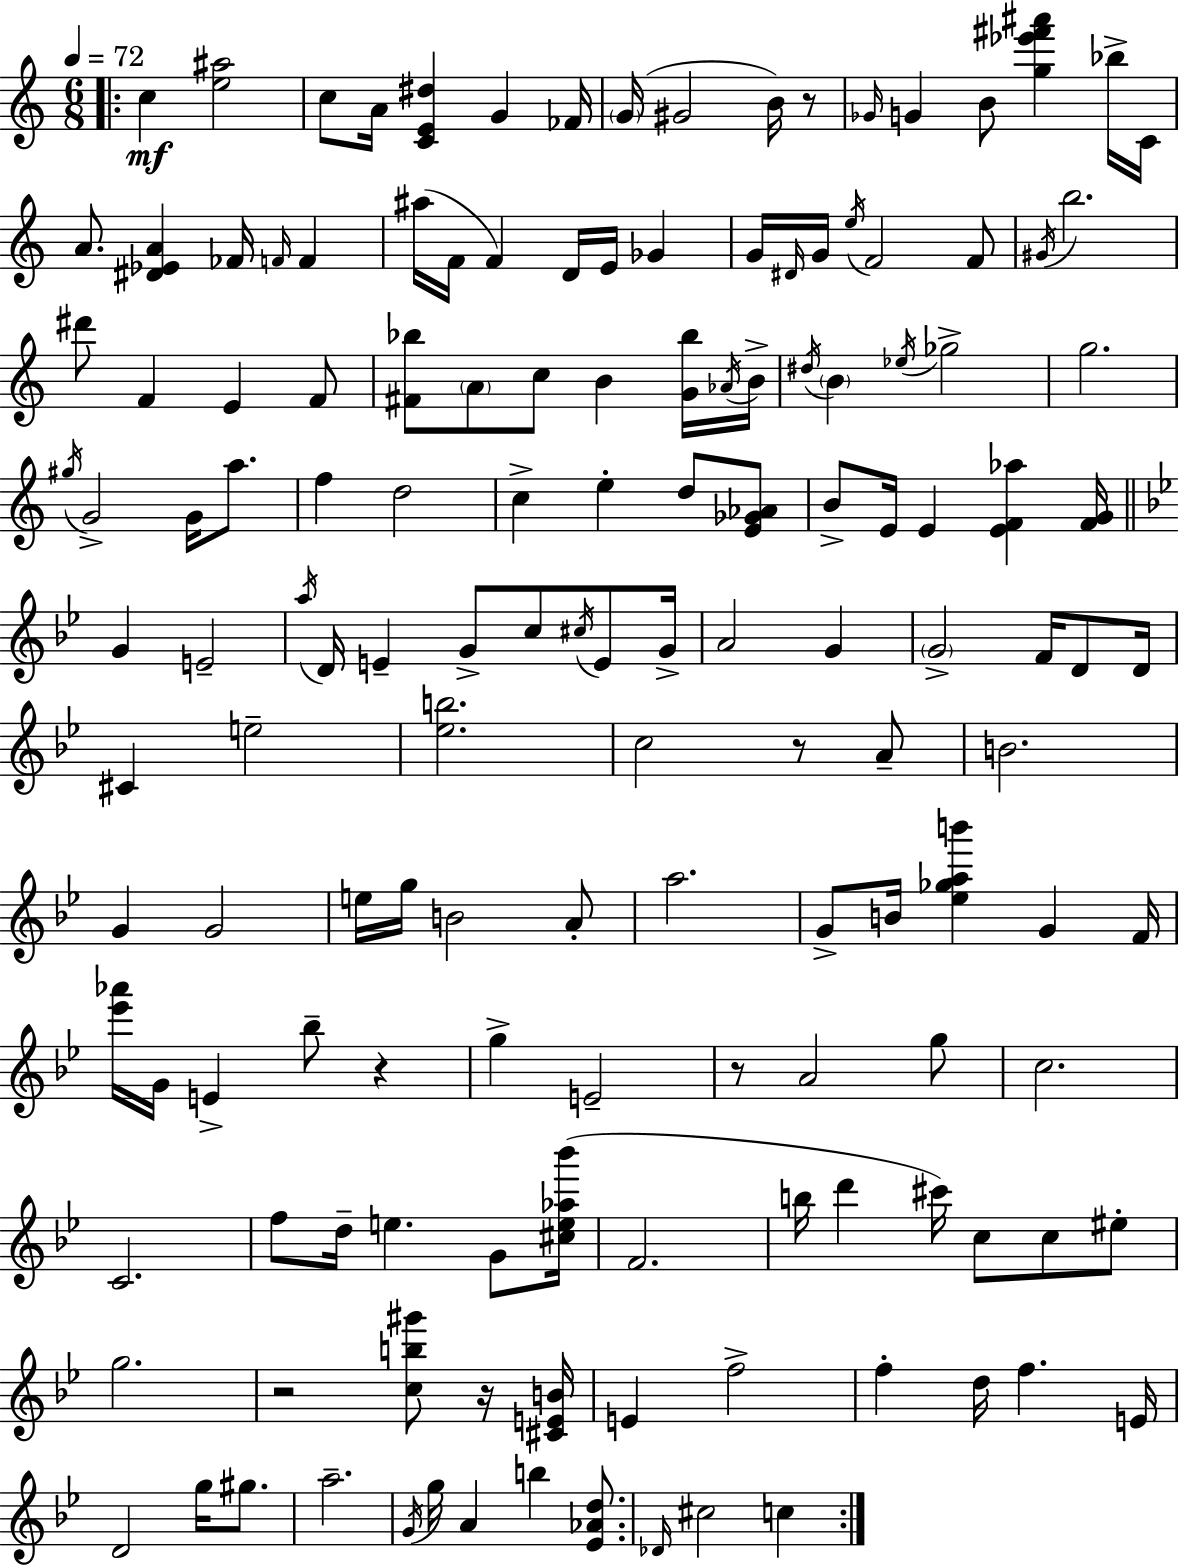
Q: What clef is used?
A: treble